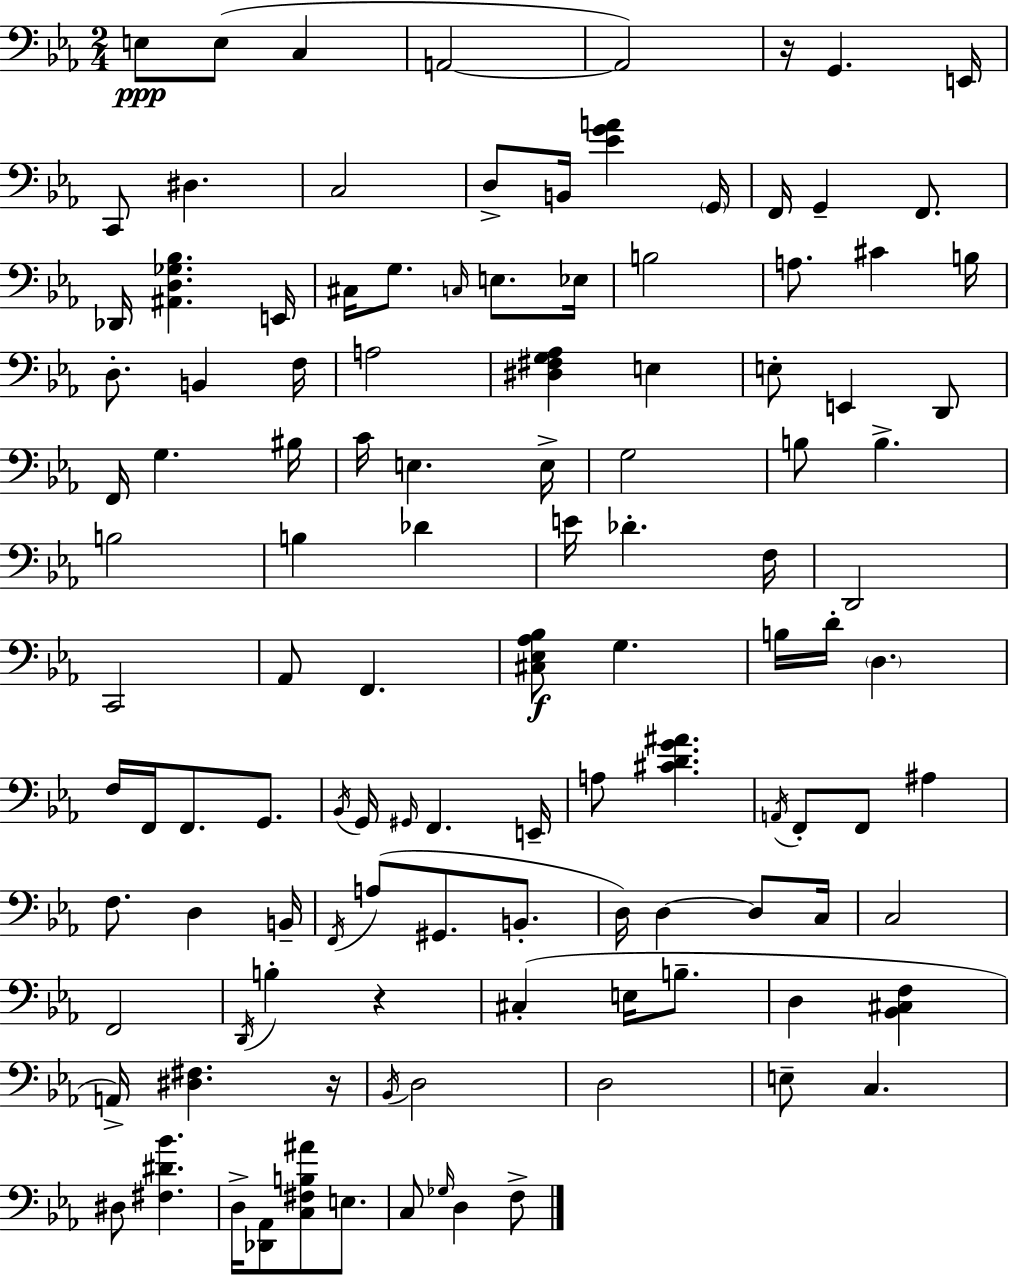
{
  \clef bass
  \numericTimeSignature
  \time 2/4
  \key c \minor
  e8\ppp e8( c4 | a,2~ | a,2) | r16 g,4. e,16 | \break c,8 dis4. | c2 | d8-> b,16 <ees' g' a'>4 \parenthesize g,16 | f,16 g,4-- f,8. | \break des,16 <ais, d ges bes>4. e,16 | cis16 g8. \grace { c16 } e8. ees16 | b2 | a8. cis'4 b16 | \break d8.-. b,4 f16 | a2 | <dis fis g aes>4 e4 | e8-. e,4 d,8 | \break f,16 g4. bis16 | c'16 e4. e16-> | g2 | b8 b4.-> | \break b2 | b4 des'4 | e'16 des'4.-. f16 | d,2 | \break c,2 | aes,8 f,4. | <cis ees aes bes>8\f g4. | b16 d'16-. \parenthesize d4. | \break f16 f,16 f,8. g,8. | \acciaccatura { bes,16 } g,16 \grace { gis,16 } f,4. e,16-- | a8 <cis' d' g' ais'>4. | \acciaccatura { a,16 } f,8-. f,8 ais4 | \break f8. d4 b,16-- | \acciaccatura { f,16 } a8( gis,8. b,8.-. | d16) d4~ d8 c16 | c2 | \break f,2 | \acciaccatura { d,16 } b4-. r4 | cis4-.( e16 b8.-- | d4 <bes, cis f>4 | \break a,16->) <dis fis>4. r16 | \acciaccatura { bes,16 } d2 | d2 | e8-- c4. | \break dis8 <fis dis' bes'>4. | d16-> <des, aes,>8 <c fis b ais'>8 e8. | c8 \grace { ges16 } d4 f8-> | \bar "|."
}